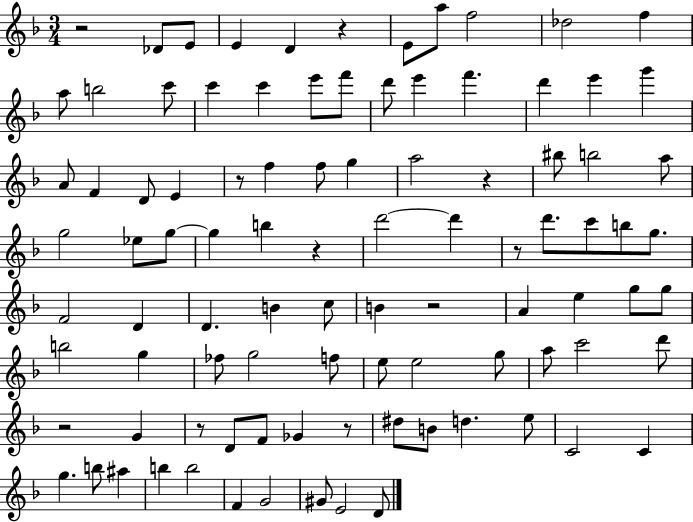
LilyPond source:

{
  \clef treble
  \numericTimeSignature
  \time 3/4
  \key f \major
  r2 des'8 e'8 | e'4 d'4 r4 | e'8 a''8 f''2 | des''2 f''4 | \break a''8 b''2 c'''8 | c'''4 c'''4 e'''8 f'''8 | d'''8 e'''4 f'''4. | d'''4 e'''4 g'''4 | \break a'8 f'4 d'8 e'4 | r8 f''4 f''8 g''4 | a''2 r4 | bis''8 b''2 a''8 | \break g''2 ees''8 g''8~ | g''4 b''4 r4 | d'''2~ d'''4 | r8 d'''8. c'''8 b''8 g''8. | \break f'2 d'4 | d'4. b'4 c''8 | b'4 r2 | a'4 e''4 g''8 g''8 | \break b''2 g''4 | fes''8 g''2 f''8 | e''8 e''2 g''8 | a''8 c'''2 d'''8 | \break r2 g'4 | r8 d'8 f'8 ges'4 r8 | dis''8 b'8 d''4. e''8 | c'2 c'4 | \break g''4. b''8 ais''4 | b''4 b''2 | f'4 g'2 | gis'8 e'2 d'8 | \break \bar "|."
}